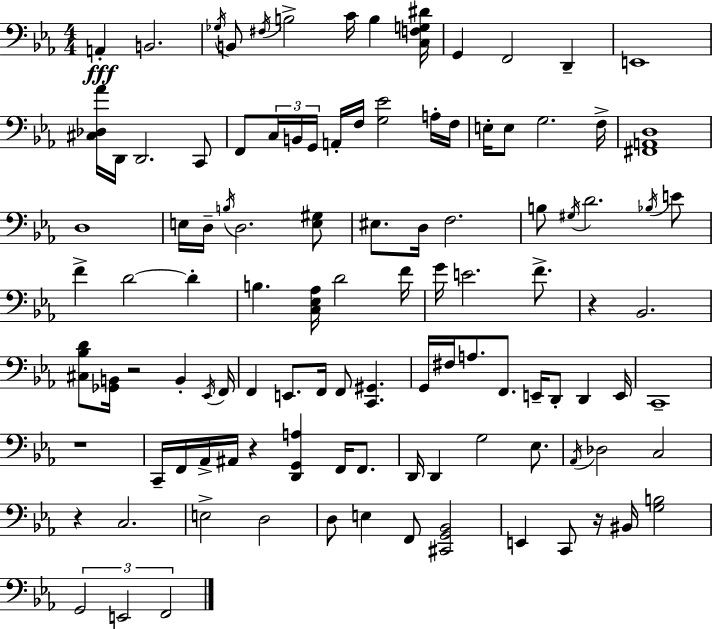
{
  \clef bass
  \numericTimeSignature
  \time 4/4
  \key ees \major
  a,4-.\fff b,2. | \acciaccatura { ges16 } b,8 \acciaccatura { fis16 } b2-> c'16 b4 <c f g dis'>16 | g,4 f,2 d,4-- | e,1 | \break <cis des aes'>16 d,16 d,2. c,8 | f,8 \tuplet 3/2 { c16 b,16 g,16 } a,16-. f16 <g ees'>2 a16-. f16 | e16-. e8 g2. f16-> | <fis, a, d>1 | \break d1 | e16 d16-- \acciaccatura { b16 } d2. <e gis>8 | eis8. d16 f2. | b8 \acciaccatura { gis16 } d'2. \acciaccatura { bes16 } e'8 | \break f'4-> d'2~ d'4-. | b4. <c ees aes>16 d'2 f'16 | g'16 e'2. f'8.-> | r4 bes,2. | \break <cis bes d'>8 <ges, b,>16 r2 b,4-. \acciaccatura { ees,16 } f,16 | f,4 e,8. f,16 f,8 <c, gis,>4. | g,16 fis16 a8. f,8. e,16-- d,8-. d,4 e,16 | c,1-- | \break r1 | c,16-- f,16 aes,16-> ais,16 r4 <d, g, a>4 f,16 f,8. | d,16 d,4 g2 ees8. | \acciaccatura { aes,16 } des2 c2 | \break r4 c2. | e2-> d2 | d8 e4 f,8 <cis, g, bes,>2 | e,4 c,8 r16 bis,16 <g b>2 | \break \tuplet 3/2 { g,2 e,2 f,2 } | \bar "|."
}